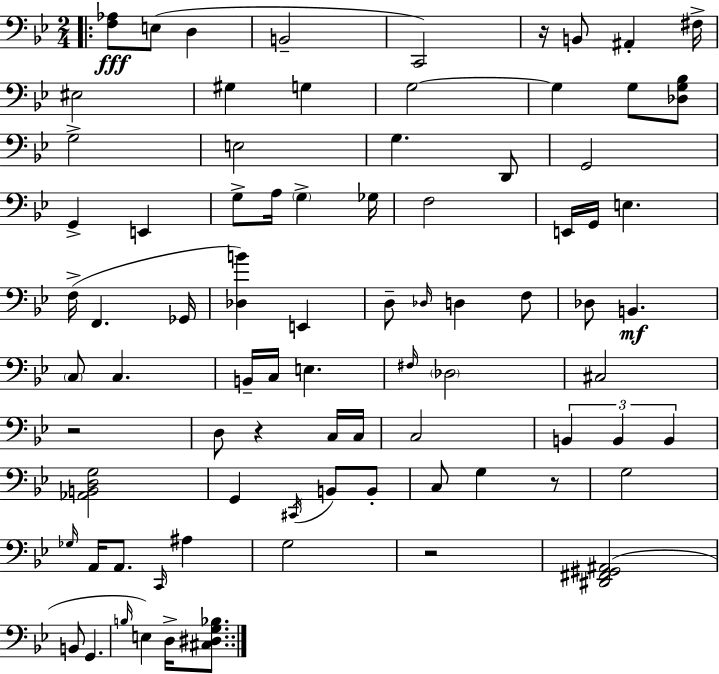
{
  \clef bass
  \numericTimeSignature
  \time 2/4
  \key g \minor
  \repeat volta 2 { \bar ".|:" <f aes>8\fff e8( d4 | b,2-- | c,2) | r16 b,8 ais,4-. fis16-> | \break eis2 | gis4 g4 | g2~ | g4 g8 <des g bes>8 | \break g2-> | e2 | g4. d,8 | g,2 | \break g,4-> e,4 | g8-> a16 \parenthesize g4-> ges16 | f2 | e,16 g,16 e4. | \break f16->( f,4. ges,16 | <des b'>4) e,4 | d8-- \grace { des16 } d4 f8 | des8 b,4.\mf | \break \parenthesize c8 c4. | b,16-- c16 e4. | \grace { fis16 } \parenthesize des2 | cis2 | \break r2 | d8 r4 c16 c16 | c2 | \tuplet 3/2 { b,4 b,4 b,4 } | \break <aes, b, d g>2 | g,4 \acciaccatura { cis,16 } b,8 b,8-. | c8 g4 r8 | g2 | \break \grace { ges16 } a,16 a,8. \grace { c,16 } ais4 | g2 | r2 | <dis, fis, gis, ais,>2( | \break b,8 g,4. | \grace { b16 } e4) d16-> <cis dis g bes>8. | }
}